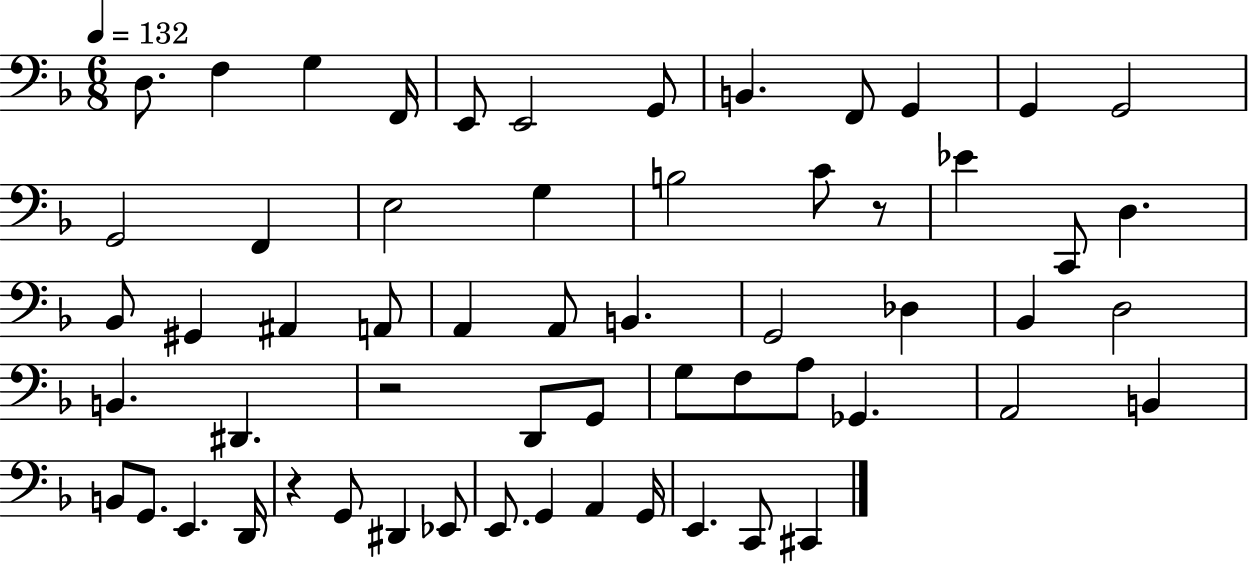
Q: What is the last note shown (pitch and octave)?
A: C#2